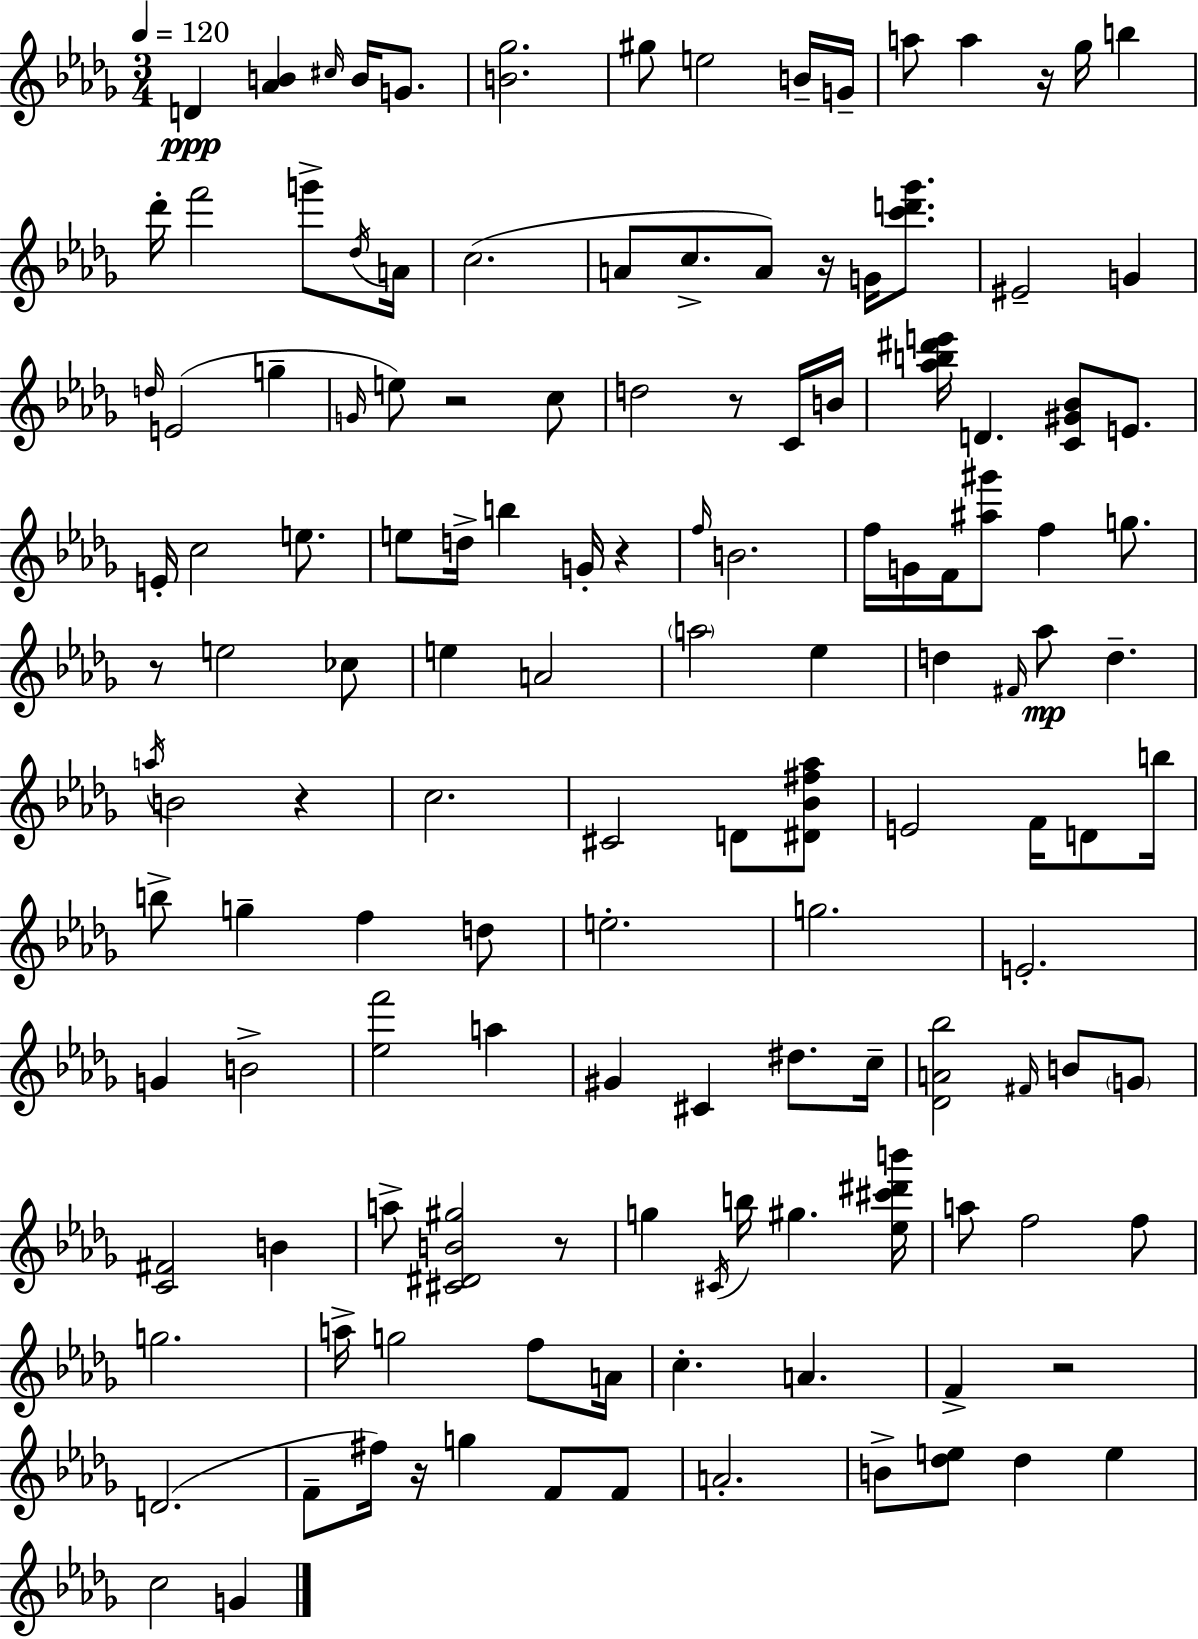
{
  \clef treble
  \numericTimeSignature
  \time 3/4
  \key bes \minor
  \tempo 4 = 120
  d'4\ppp <aes' b'>4 \grace { cis''16 } b'16 g'8. | <b' ges''>2. | gis''8 e''2 b'16-- g'16-- | a''8 a''4 r16 ges''16 b''4 | \break des'''16-. f'''2 g'''8-> \acciaccatura { des''16 } a'16 | c''2.( | a'8 c''8.-> a'8) r16 g'16 <c''' d''' ges'''>8. | eis'2-- g'4 | \break \grace { d''16 }( e'2 g''4-- | \grace { g'16 } e''8) r2 c''8 | d''2 r8 c'16 b'16 | <aes'' b'' dis''' e'''>16 d'4. <c' gis' bes'>8 e'8. | \break e'16-. c''2 e''8. | e''8 d''16-> b''4 g'16-. r4 | \grace { f''16 } b'2. | f''16 g'16 f'16 <ais'' gis'''>8 f''4 g''8. | \break r8 e''2 ces''8 | e''4 a'2 | \parenthesize a''2 ees''4 | d''4 \grace { fis'16 }\mp aes''8 d''4.-- | \break \acciaccatura { a''16 } b'2 r4 | c''2. | cis'2 d'8 <dis' bes' fis'' aes''>8 | e'2 f'16 d'8 b''16 | \break b''8-> g''4-- f''4 d''8 | e''2.-. | g''2. | e'2.-. | \break g'4 b'2-> | <ees'' f'''>2 a''4 | gis'4 cis'4 dis''8. c''16-- | <des' a' bes''>2 \grace { fis'16 } b'8 \parenthesize g'8 | \break <c' fis'>2 b'4 | a''8-> <cis' dis' b' gis''>2 r8 | g''4 \acciaccatura { cis'16 } b''16 gis''4. <ees'' cis''' dis''' b'''>16 | a''8 f''2 f''8 | \break g''2. | a''16-> g''2 f''8 a'16 | c''4.-. a'4. | f'4-> r2 | \break d'2.( | f'8-- fis''16) r16 g''4 f'8 f'8 | a'2.-. | b'8-> <des'' e''>8 des''4 e''4 | \break c''2 g'4 | \bar "|."
}